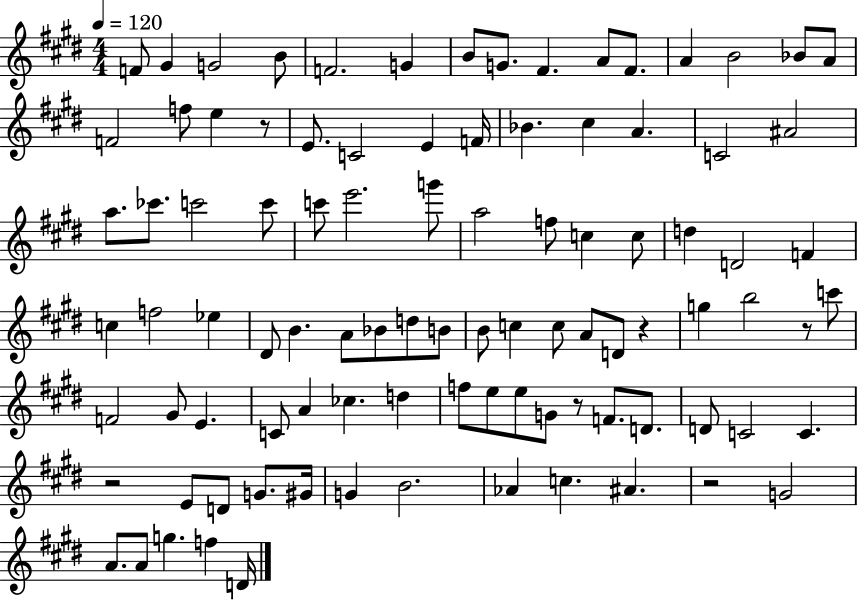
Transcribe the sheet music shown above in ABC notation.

X:1
T:
M:4/4
L:1/8
Q:1/4=120
K:E
=F G2 =G4 B | =F6 =G2 | B =G3/2 F3 A F3/2 | A2 B4 _B A |
=F4 =f e2 z | E3/2 =C4 E2 =F/2 | _B3 c2 A3 | =C4 ^A4 |
a3/2 _c'3/2 =c'4 =c' | =c' e'6 =g' | a4 =f =c2 =c | =d2 =D4 =F2 |
=c2 =f4 _e2 | D B3 A _B =d =B | B =c2 =c A =D z2 | =g2 b4 z =c' |
=F4 G E3 | =C A2 _c3 =d2 | =f e e =G z =F3/2 =D3/2 | =D =C4 =C3 |
z4 E =D =G3/2 ^G/2 | =G2 B6 | _A2 =c3 ^A3 | z4 =G4 |
A3/2 A =g3 =f2 =D/2 |]